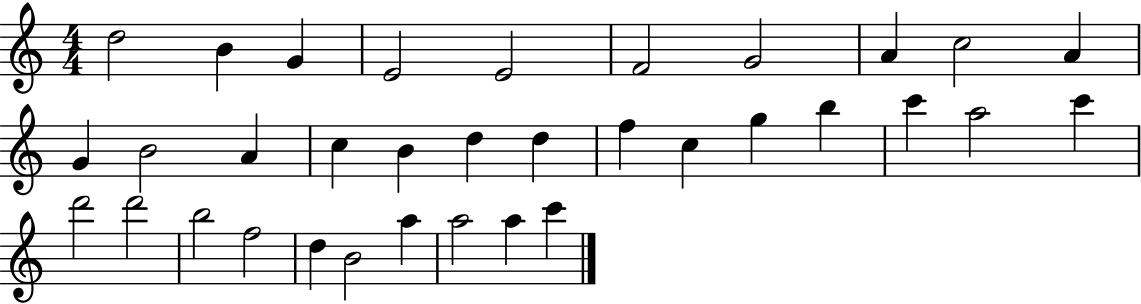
{
  \clef treble
  \numericTimeSignature
  \time 4/4
  \key c \major
  d''2 b'4 g'4 | e'2 e'2 | f'2 g'2 | a'4 c''2 a'4 | \break g'4 b'2 a'4 | c''4 b'4 d''4 d''4 | f''4 c''4 g''4 b''4 | c'''4 a''2 c'''4 | \break d'''2 d'''2 | b''2 f''2 | d''4 b'2 a''4 | a''2 a''4 c'''4 | \break \bar "|."
}